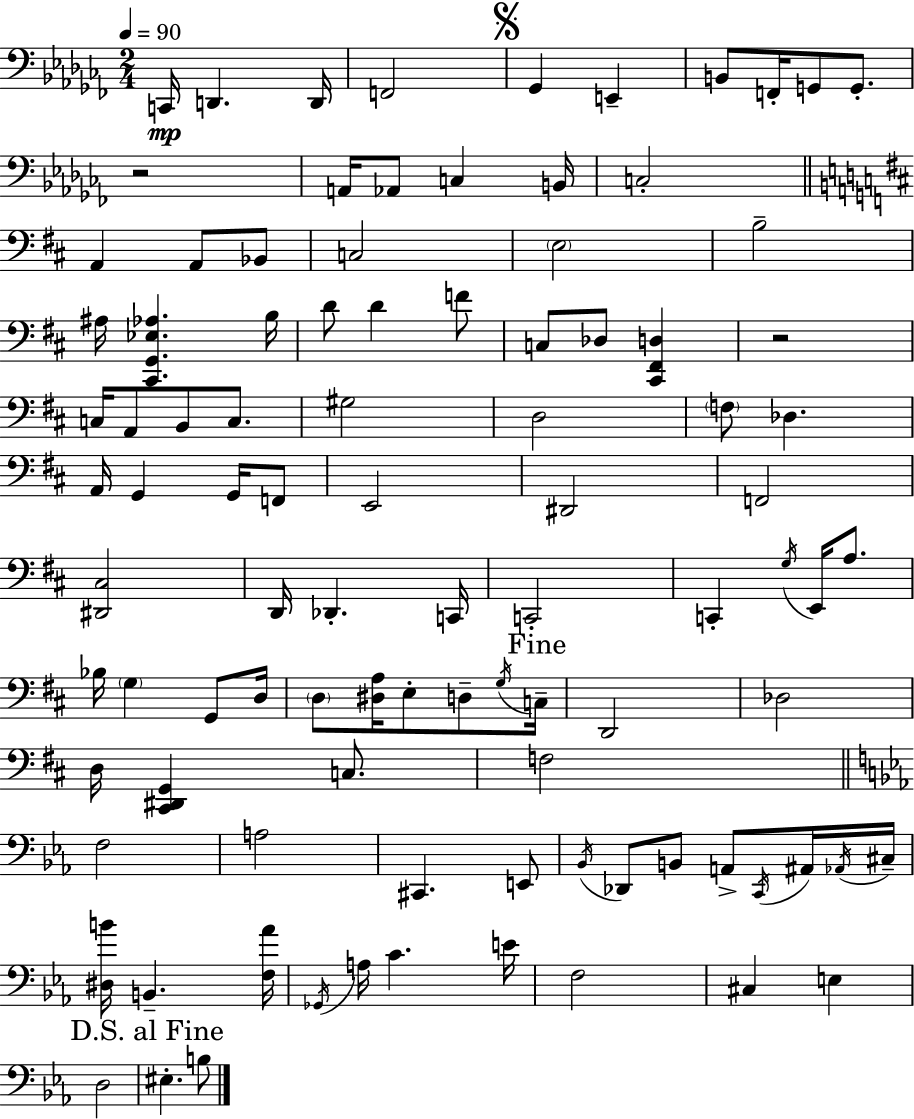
C2/s D2/q. D2/s F2/h Gb2/q E2/q B2/e F2/s G2/e G2/e. R/h A2/s Ab2/e C3/q B2/s C3/h A2/q A2/e Bb2/e C3/h E3/h B3/h A#3/s [C#2,G2,Eb3,Ab3]/q. B3/s D4/e D4/q F4/e C3/e Db3/e [C#2,F#2,D3]/q R/h C3/s A2/e B2/e C3/e. G#3/h D3/h F3/e Db3/q. A2/s G2/q G2/s F2/e E2/h D#2/h F2/h [D#2,C#3]/h D2/s Db2/q. C2/s C2/h C2/q {G3/s} E2/s A3/e. Bb3/s G3/q G2/e D3/s D3/e [D#3,A3]/s E3/e D3/e {G3/s} C3/s D2/h Db3/h D3/s [C#2,D#2,G2]/q C3/e. F3/h F3/h A3/h C#2/q. E2/e {Bb2/s} Db2/e B2/e A2/e {C2/s} A#2/s {Ab2/s} C#3/s [D#3,B4]/s B2/q. [F3,Ab4]/s {Gb2/s} A3/s C4/q. E4/s F3/h C#3/q E3/q D3/h E#3/q. B3/e